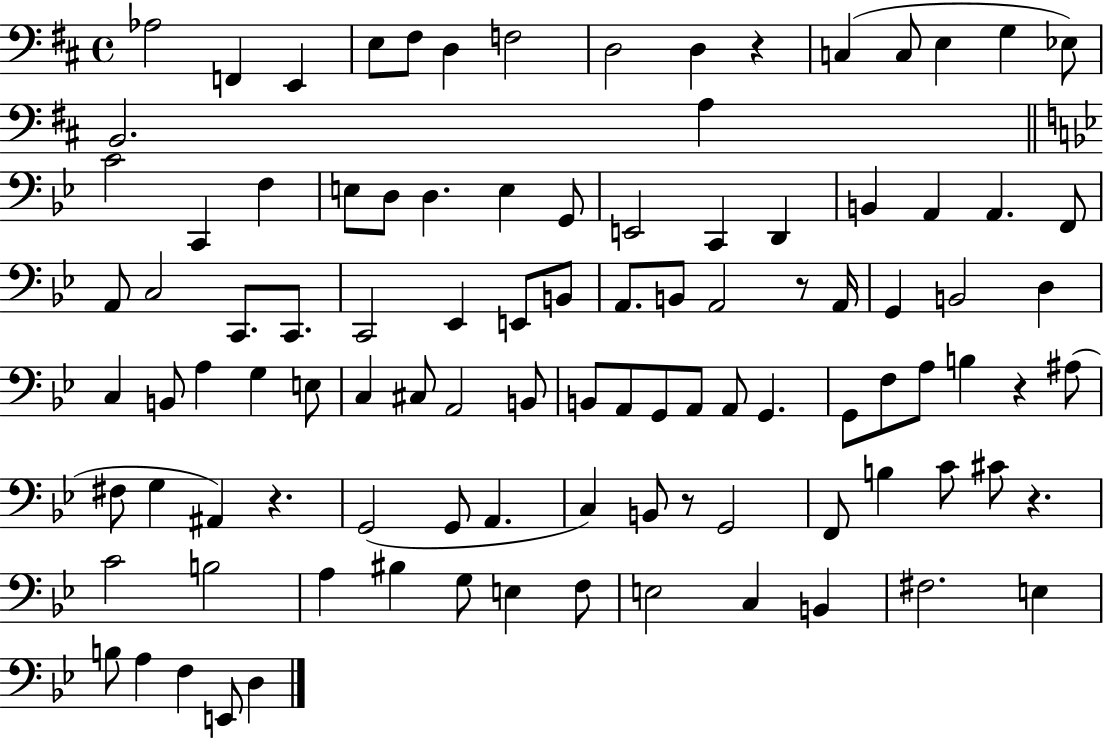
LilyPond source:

{
  \clef bass
  \time 4/4
  \defaultTimeSignature
  \key d \major
  aes2 f,4 e,4 | e8 fis8 d4 f2 | d2 d4 r4 | c4( c8 e4 g4 ees8) | \break b,2. a4 | \bar "||" \break \key bes \major c'2 c,4 f4 | e8 d8 d4. e4 g,8 | e,2 c,4 d,4 | b,4 a,4 a,4. f,8 | \break a,8 c2 c,8. c,8. | c,2 ees,4 e,8 b,8 | a,8. b,8 a,2 r8 a,16 | g,4 b,2 d4 | \break c4 b,8 a4 g4 e8 | c4 cis8 a,2 b,8 | b,8 a,8 g,8 a,8 a,8 g,4. | g,8 f8 a8 b4 r4 ais8( | \break fis8 g4 ais,4) r4. | g,2( g,8 a,4. | c4) b,8 r8 g,2 | f,8 b4 c'8 cis'8 r4. | \break c'2 b2 | a4 bis4 g8 e4 f8 | e2 c4 b,4 | fis2. e4 | \break b8 a4 f4 e,8 d4 | \bar "|."
}